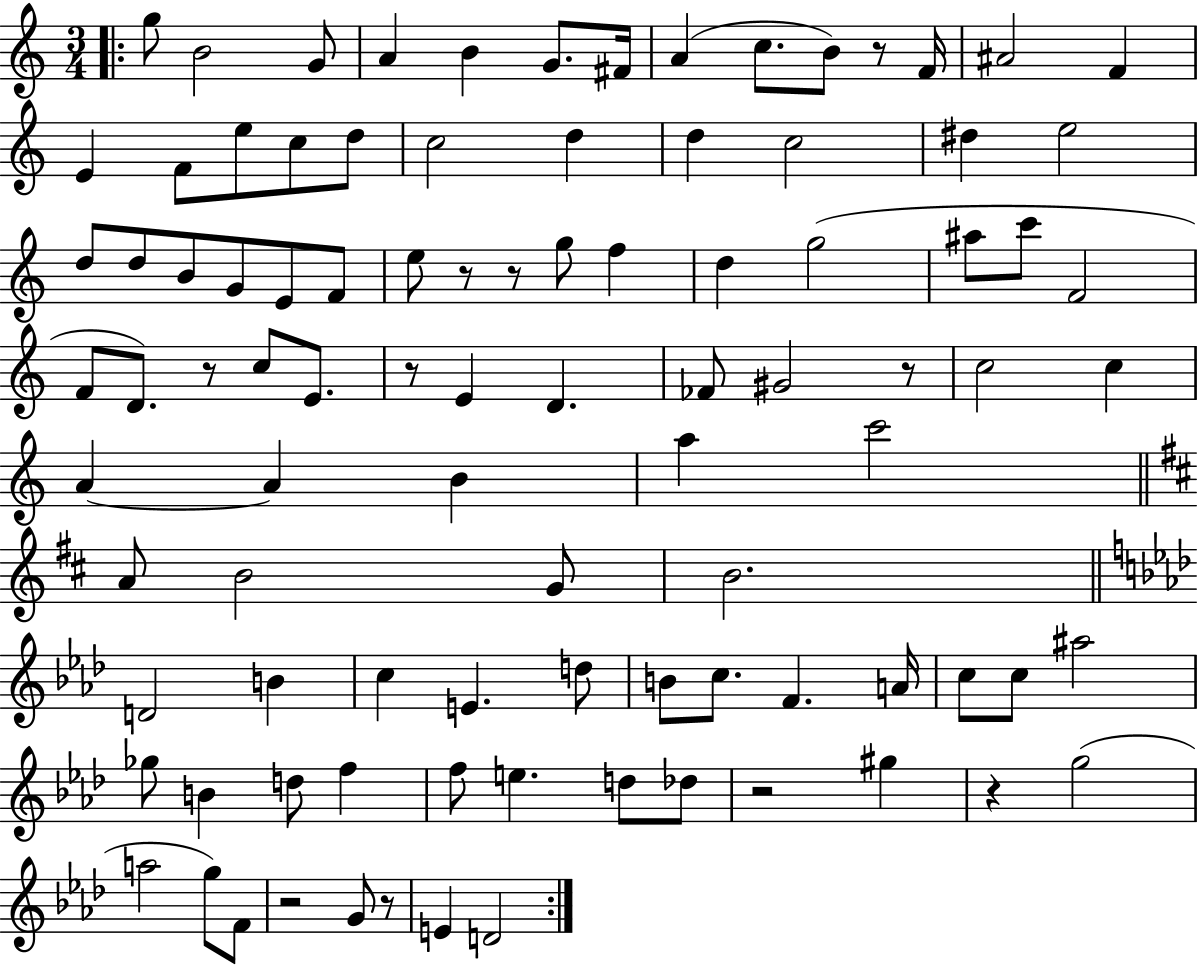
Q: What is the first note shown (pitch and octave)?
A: G5